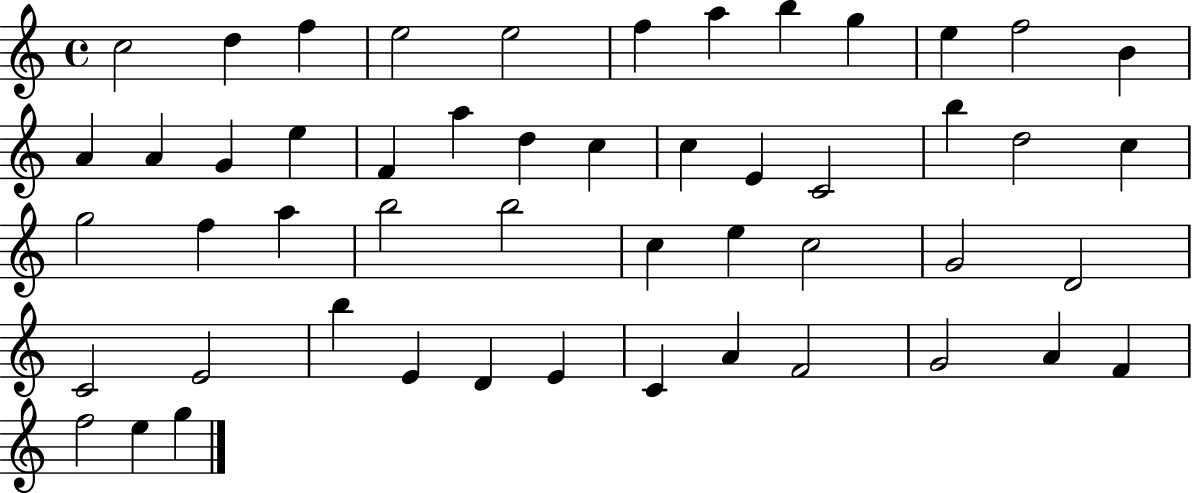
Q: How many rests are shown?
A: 0